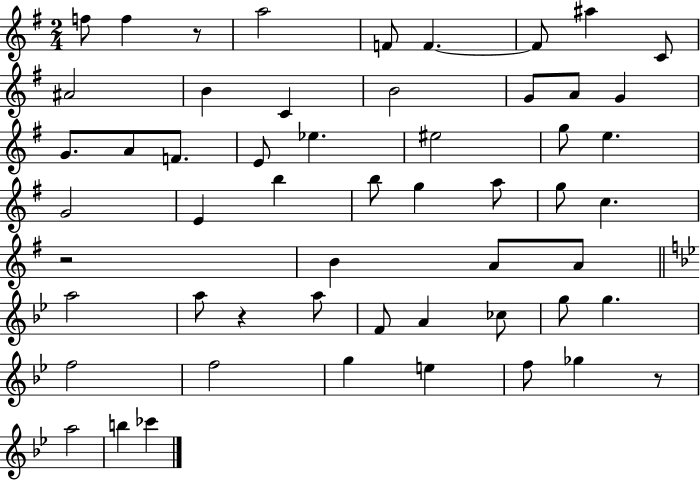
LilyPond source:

{
  \clef treble
  \numericTimeSignature
  \time 2/4
  \key g \major
  f''8 f''4 r8 | a''2 | f'8 f'4.~ | f'8 ais''4 c'8 | \break ais'2 | b'4 c'4 | b'2 | g'8 a'8 g'4 | \break g'8. a'8 f'8. | e'8 ees''4. | eis''2 | g''8 e''4. | \break g'2 | e'4 b''4 | b''8 g''4 a''8 | g''8 c''4. | \break r2 | b'4 a'8 a'8 | \bar "||" \break \key bes \major a''2 | a''8 r4 a''8 | f'8 a'4 ces''8 | g''8 g''4. | \break f''2 | f''2 | g''4 e''4 | f''8 ges''4 r8 | \break a''2 | b''4 ces'''4 | \bar "|."
}